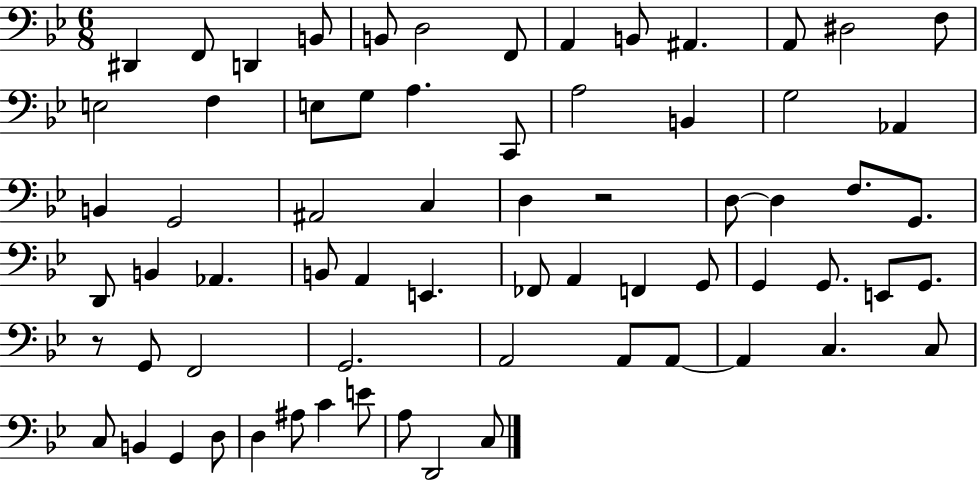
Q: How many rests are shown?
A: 2